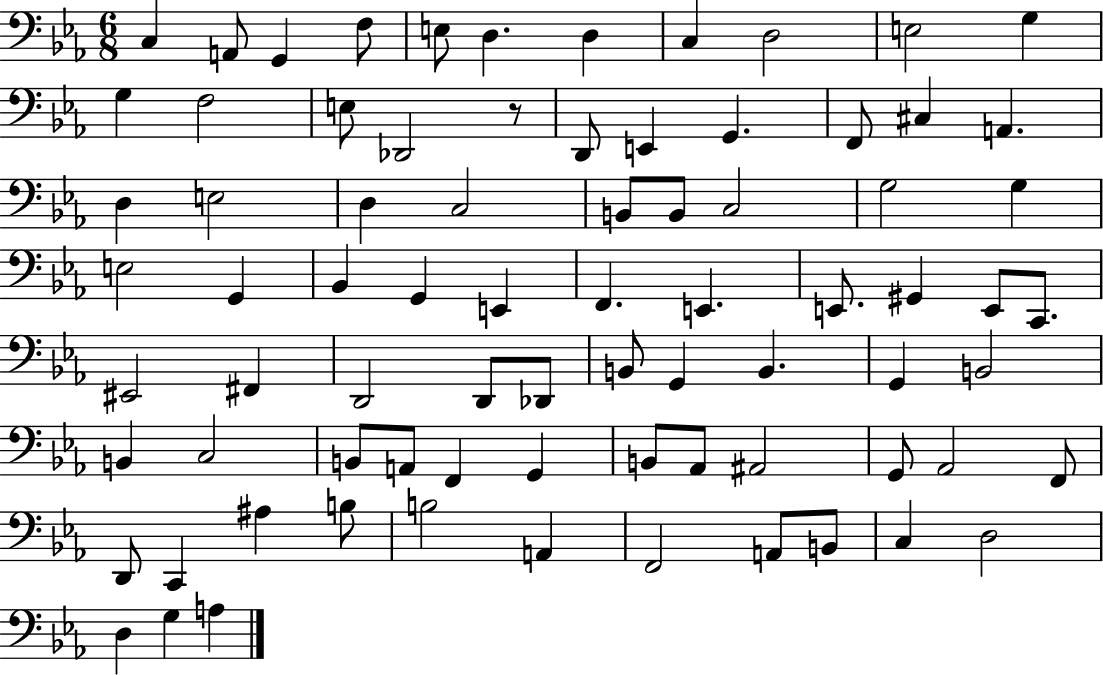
X:1
T:
M:6/8
L:1/8
K:Eb clef=bass
C,2 =A,, G,,2 F, | =E, D,3 D,2 | C,2 D,4 | =E,4 G,2 |
G,2 F,4 | =E, _D,,4 z | D,, =E,,2 G,,3 | F,, ^C,2 =A,,3 |
D,2 =E,4 | D,2 C,4 | =B,, =B,, C,4 | G,4 G,2 |
=E,4 G,,2 | B,,2 G,,2 =E,,2 | F,,3 =E,,3 | =E,,3/2 ^G,,2 =E,, C,,3/2 |
^E,,4 ^F,,2 | D,,4 D,, _D,, | =B,, G,,2 =B,,3 | G,,2 =B,,4 |
=B,,2 C,4 | =B,, =A,, F,,2 G,,2 | =B,, A,, ^A,,4 | G,, A,,4 F,, |
D,, C,,2 ^A,2 =B, | =B,4 =A,,2 | F,,4 =A,, =B,, | C,2 D,4 |
D,2 G,2 =A,2 |]